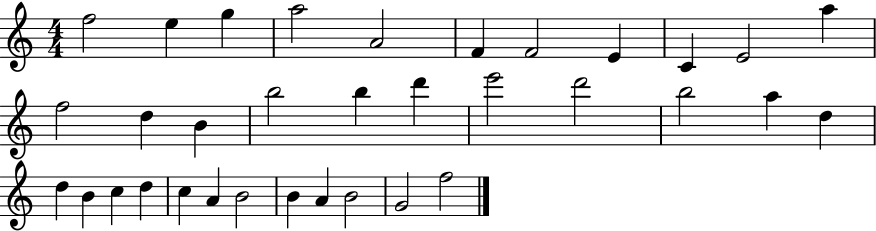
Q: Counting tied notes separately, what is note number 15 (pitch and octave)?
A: B5